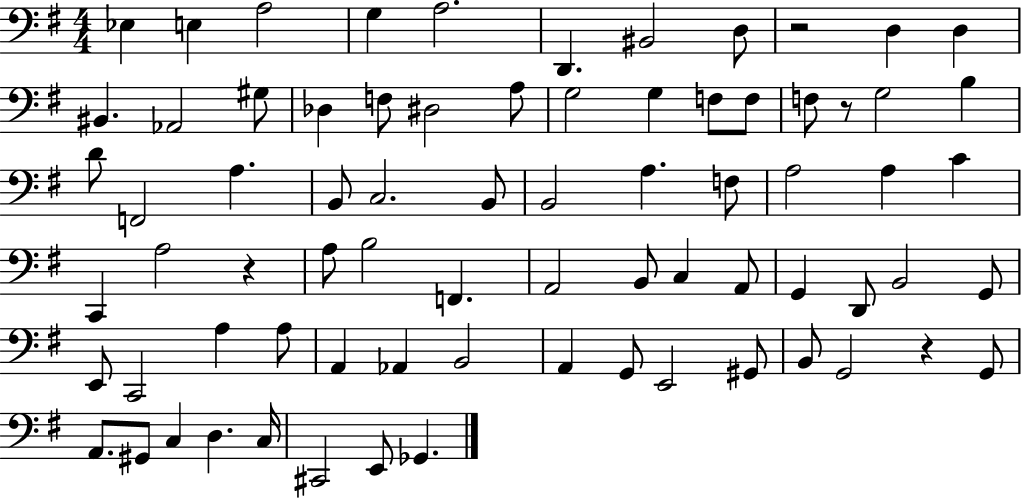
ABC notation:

X:1
T:
M:4/4
L:1/8
K:G clef=bass
_E,2 =E,2 A,4 | G,2 A,6 | D,,3 ^B,,4 D, | z4 D,2 D,2 |
^B,,3 _A,,4 ^G, | _D,2 =F, ^D,4 A, | G,4 G,2 =F, =F, | =F, z G,4 B,2 |
D =F,,4 A,3 | B,, C,6 B,, | B,,4 A,3 =F, | A,4 A,2 C2 |
C,,2 A,4 z2 | A, B,4 =F,,3 | A,,4 B,, C,2 A,, | G,,2 D,, B,,4 G,, |
E,, C,,4 A,2 A, | A,,2 _A,,2 B,,4 | A,,2 G,, E,,4 ^G,, | B,, G,,4 z2 G,, |
A,,3/2 ^G,, C,2 D,3 C,/2 | ^C,,4 E,, _G,,3 |]